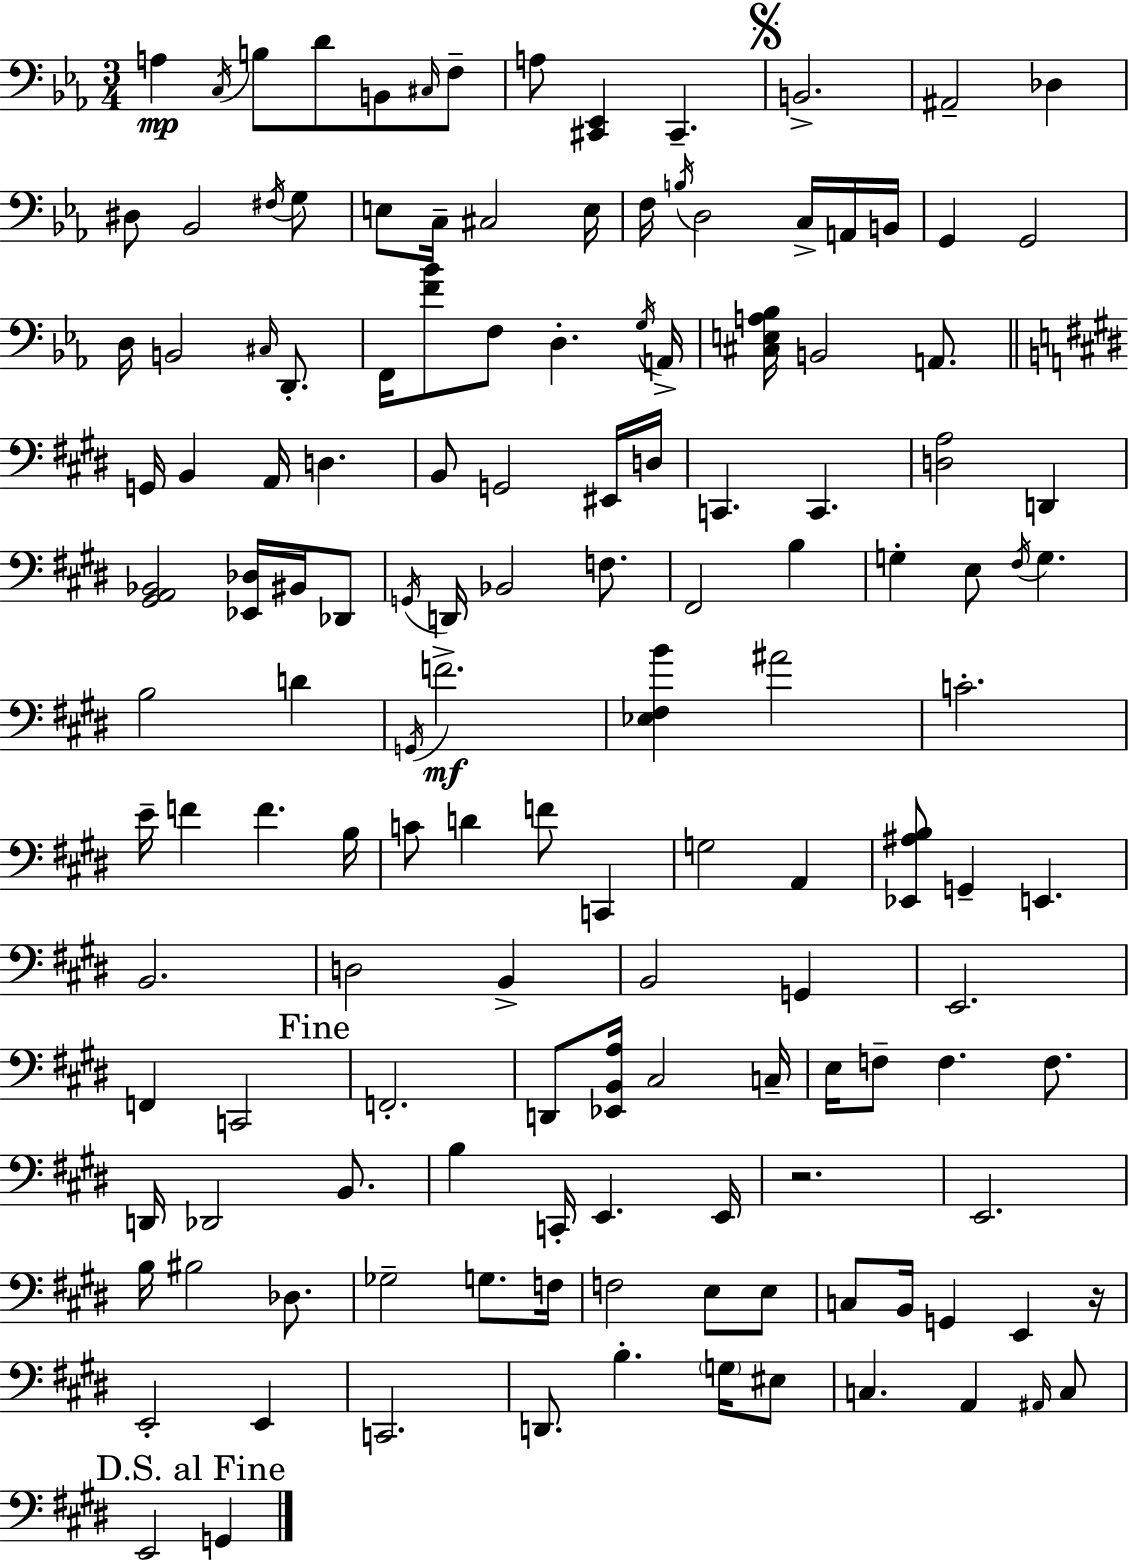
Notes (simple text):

A3/q {C3/s} B3/e D4/e B2/e {C#3/s} F3/e A3/e [C#2,Eb2]/q C#2/q. B2/h. A#2/h Db3/q D#3/e Bb2/h {F#3/s} G3/e E3/e C3/s C#3/h E3/s F3/s {B3/s} D3/h C3/s A2/s B2/s G2/q G2/h D3/s B2/h {C#3/s} D2/e. F2/s [F4,Bb4]/e F3/e D3/q. {G3/s} A2/s [C#3,E3,A3,Bb3]/s B2/h A2/e. G2/s B2/q A2/s D3/q. B2/e G2/h E#2/s D3/s C2/q. C2/q. [D3,A3]/h D2/q [G#2,A2,Bb2]/h [Eb2,Db3]/s B#2/s Db2/e {G2/s} D2/s Bb2/h F3/e. F#2/h B3/q G3/q E3/e {F#3/s} G3/q. B3/h D4/q {G2/s} F4/h. [Eb3,F#3,B4]/q A#4/h C4/h. E4/s F4/q F4/q. B3/s C4/e D4/q F4/e C2/q G3/h A2/q [Eb2,A#3,B3]/e G2/q E2/q. B2/h. D3/h B2/q B2/h G2/q E2/h. F2/q C2/h F2/h. D2/e [Eb2,B2,A3]/s C#3/h C3/s E3/s F3/e F3/q. F3/e. D2/s Db2/h B2/e. B3/q C2/s E2/q. E2/s R/h. E2/h. B3/s B#3/h Db3/e. Gb3/h G3/e. F3/s F3/h E3/e E3/e C3/e B2/s G2/q E2/q R/s E2/h E2/q C2/h. D2/e. B3/q. G3/s E#3/e C3/q. A2/q {A#2/s} C3/e E2/h G2/q